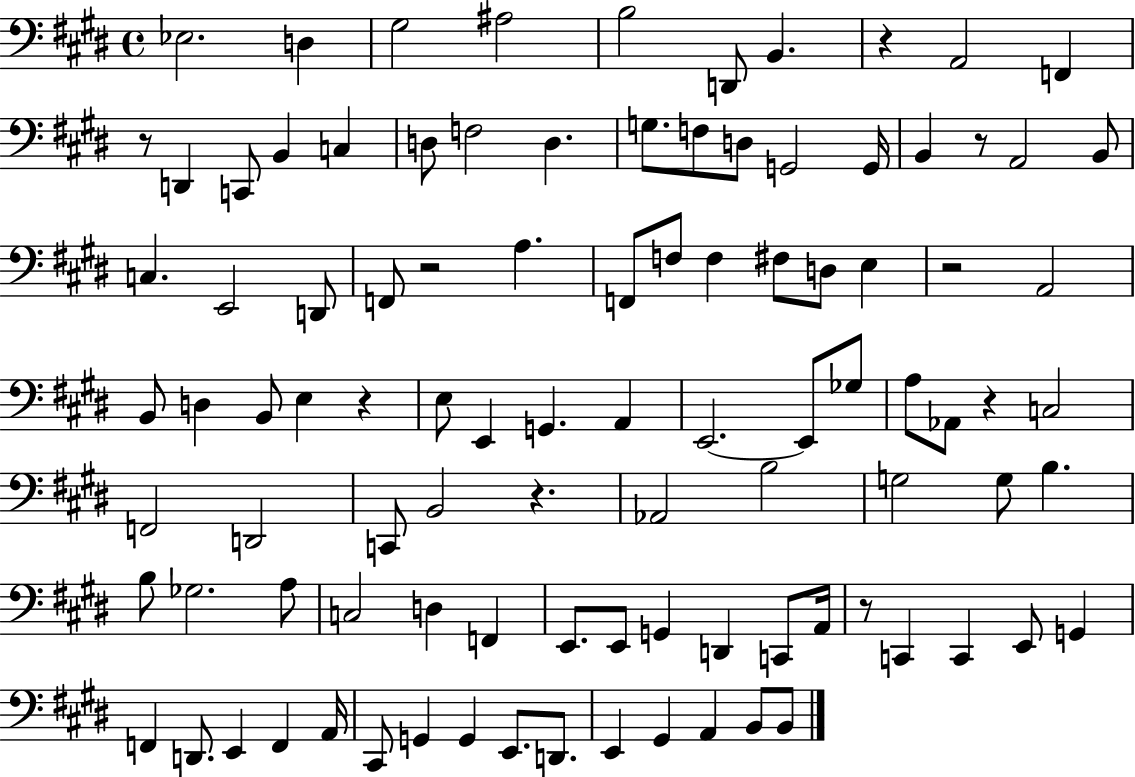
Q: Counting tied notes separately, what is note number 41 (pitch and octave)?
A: E3